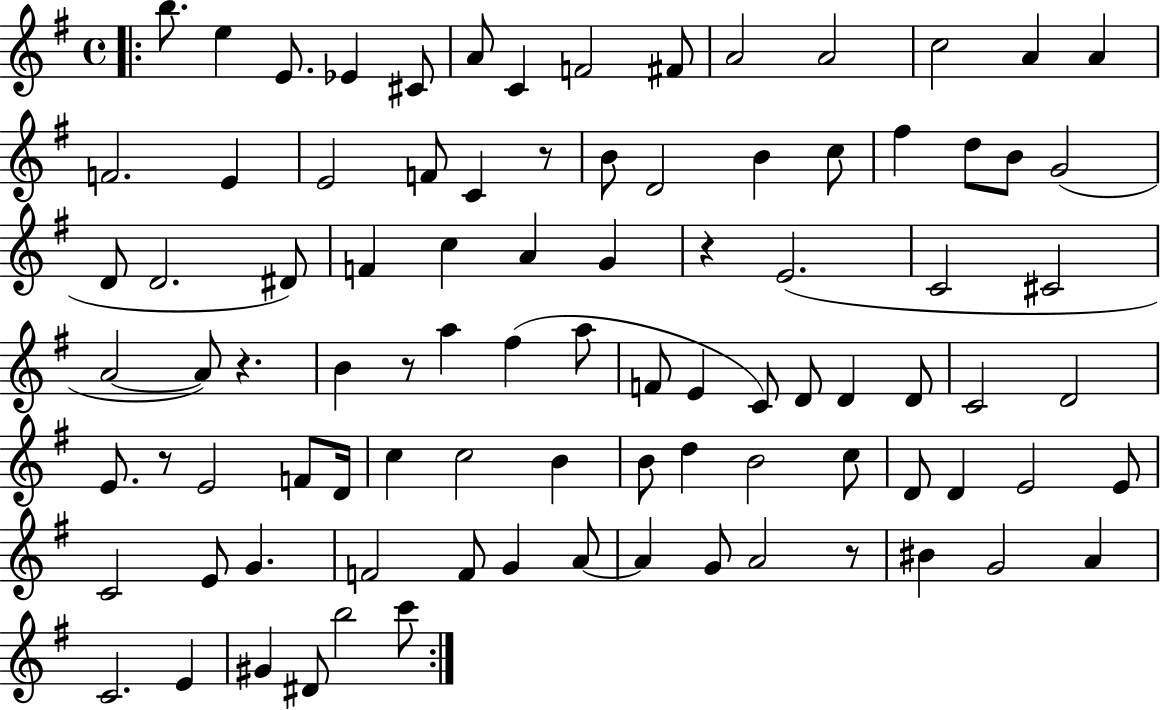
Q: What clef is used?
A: treble